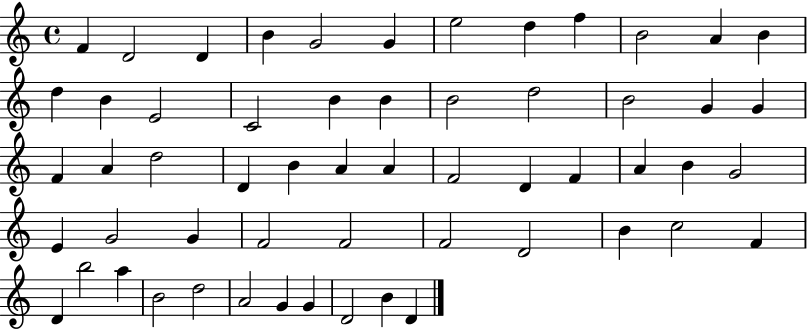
{
  \clef treble
  \time 4/4
  \defaultTimeSignature
  \key c \major
  f'4 d'2 d'4 | b'4 g'2 g'4 | e''2 d''4 f''4 | b'2 a'4 b'4 | \break d''4 b'4 e'2 | c'2 b'4 b'4 | b'2 d''2 | b'2 g'4 g'4 | \break f'4 a'4 d''2 | d'4 b'4 a'4 a'4 | f'2 d'4 f'4 | a'4 b'4 g'2 | \break e'4 g'2 g'4 | f'2 f'2 | f'2 d'2 | b'4 c''2 f'4 | \break d'4 b''2 a''4 | b'2 d''2 | a'2 g'4 g'4 | d'2 b'4 d'4 | \break \bar "|."
}